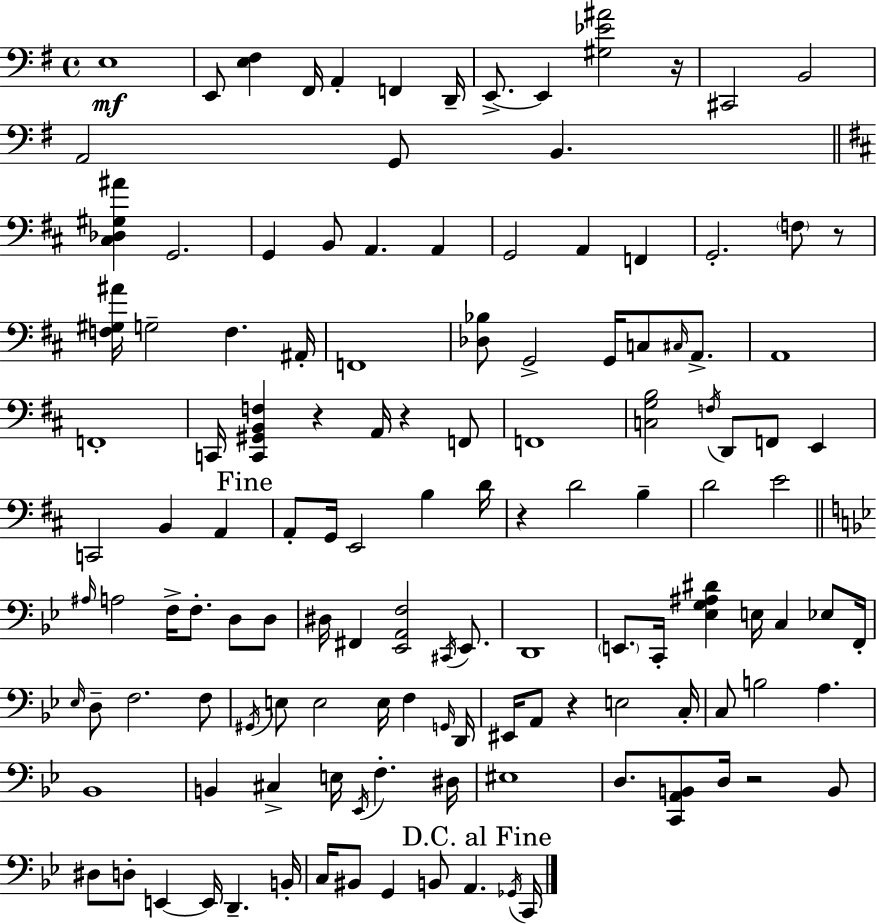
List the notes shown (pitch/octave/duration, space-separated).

E3/w E2/e [E3,F#3]/q F#2/s A2/q F2/q D2/s E2/e. E2/q [G#3,Eb4,A#4]/h R/s C#2/h B2/h A2/h G2/e B2/q. [C#3,Db3,G#3,A#4]/q G2/h. G2/q B2/e A2/q. A2/q G2/h A2/q F2/q G2/h. F3/e R/e [F3,G#3,A#4]/s G3/h F3/q. A#2/s F2/w [Db3,Bb3]/e G2/h G2/s C3/e {C#3/s} A2/e. A2/w F2/w C2/s [C2,G#2,B2,F3]/q R/q A2/s R/q F2/e F2/w [C3,G3,B3]/h {F3/s} D2/e F2/e E2/q C2/h B2/q A2/q A2/e G2/s E2/h B3/q D4/s R/q D4/h B3/q D4/h E4/h {A#3/s} A3/h F3/s F3/e. D3/e D3/e D#3/s F#2/q [Eb2,A2,F3]/h {C#2/s} Eb2/e. D2/w E2/e. C2/s [Eb3,G3,A#3,D#4]/q E3/s C3/q Eb3/e F2/s {Eb3/s} D3/e F3/h. F3/e {G#2/s} E3/e E3/h E3/s F3/q {G2/s} D2/s E#2/s A2/e R/q E3/h C3/s C3/e B3/h A3/q. Bb2/w B2/q C#3/q E3/s {Eb2/s} F3/q. D#3/s E#3/w D3/e. [C2,A2,B2]/e D3/s R/h B2/e D#3/e D3/e E2/q E2/s D2/q. B2/s C3/s B#2/e G2/q B2/e A2/q. {Gb2/s} C2/s